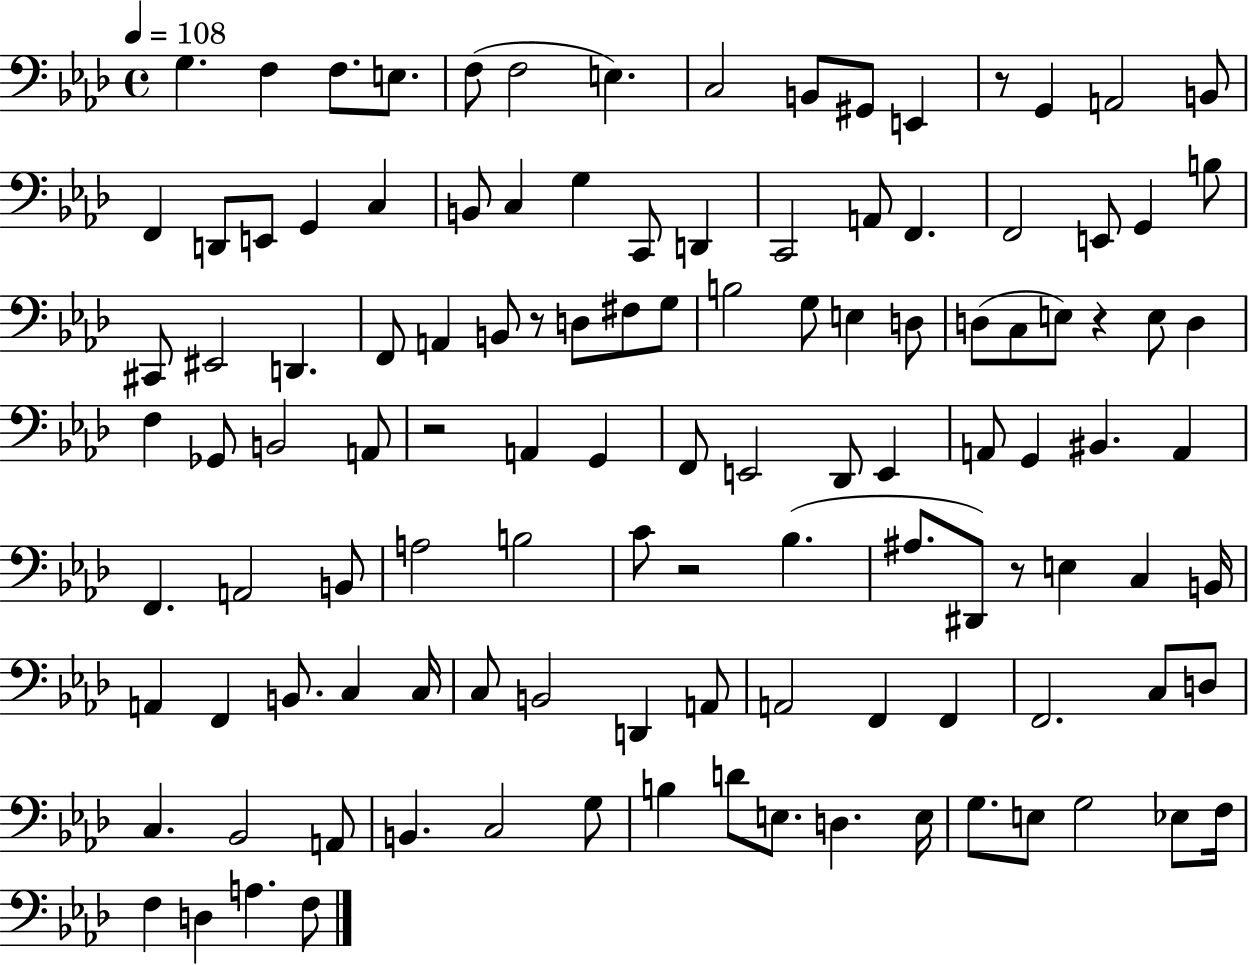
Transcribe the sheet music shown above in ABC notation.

X:1
T:
M:C
L:1/8
Q:1/4=108
K:Ab clef=bass
G,3 F,2 F,3/2 =E,3/2 | (F, F,4 =E,3) | C,4 =B,, ^G,, =E,,2 | z G,,2 =A,,4 =B,, |
F,,2 =D,, =E,, G,,2 C,2 | =B,, C,2 G,2 C,, =D,,2 | C,,4 =A,, F,,3 | F,,4 =E,, G,,2 =B, |
^C,, ^E,,4 =D,,3 | F,, =A,,2 =B,, z =D, ^F, G, | =B,4 G, =E,2 =D, | (=D, C, =E,) z2 =E, =D,2 |
F,2 _G,, =B,,4 =A,, | z4 =A,,2 G,,2 | F,, =E,,4 D,, =E,,2 | =A,, G,,2 ^B,,3 =A,,2 |
F,,3 =A,,4 =B,, | =A,4 =B,4 | C z4 (B,3 | ^A,3/2 ^D,,) z =E,2 C,2 =B,,/2 |
=A,,2 F,,2 =B,,3/2 C,2 C,/2 | C, =B,,4 =D,,2 =A,, | =A,,4 F,,2 F,,2 | F,,6 C, =D, |
C,3 B,,4 =A,, | =B,,3 C,4 G, | =B,2 =D =E,3/2 =D,3 =E,/2 | G,3/2 =E, G,4 _E, F,/2 |
F,2 =D,2 =A,3 F, |]